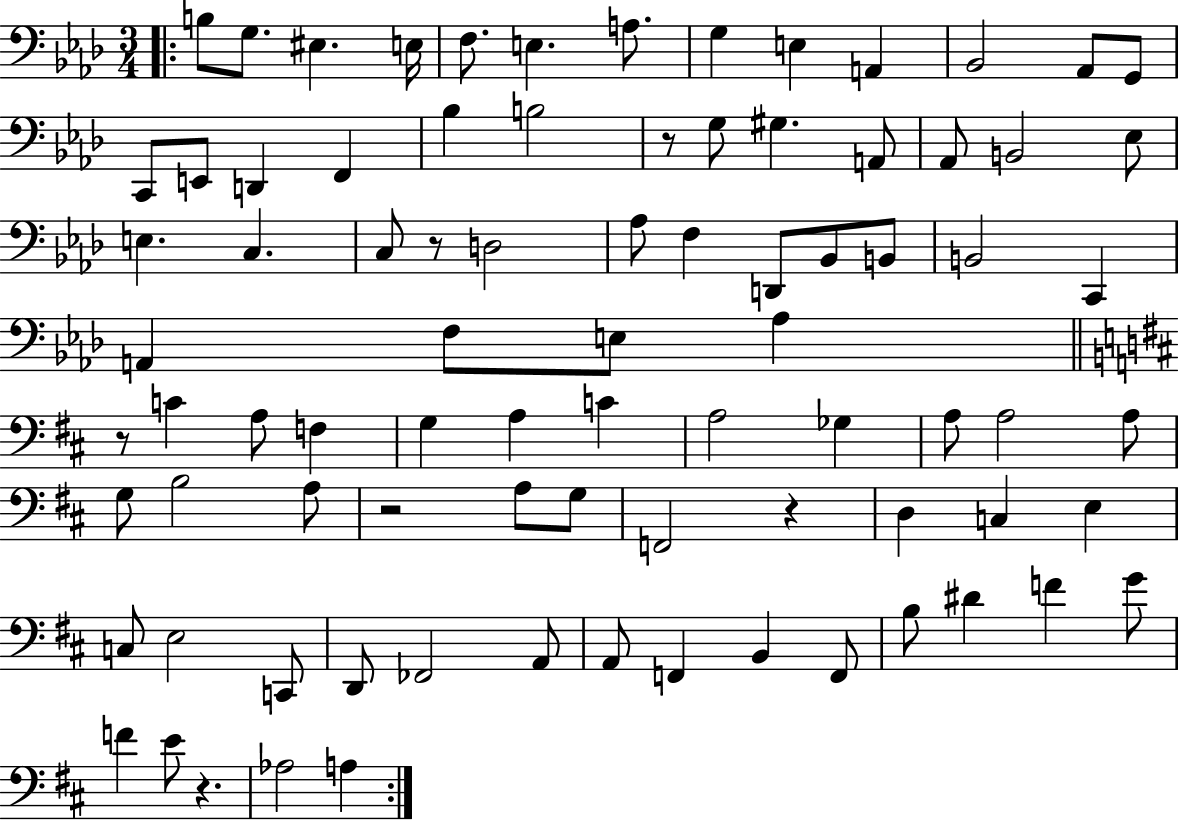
X:1
T:
M:3/4
L:1/8
K:Ab clef=bass
|: =B, G,3/2 ^E,3 =E,/2 | F,3/2 =E,3 =A,3/2 | G,2 =E,2 =A,,2 | B,,4 A,, G,, |
C,, =E,, =D,,2 F,,2 | B,2 =B,4 | z G, ^G,3 =A,, | A,, =B,,4 E, |
=E,3 C,3 | C, z =D,4 | A, F,2 =D,, B,, =B,, | =B,,4 C,,2 |
=A,,2 F, =E, _A,2 ||
K:D clef=bass
z =C2 A, =F,2 | G,2 A,2 =C2 | A,4 _G,2 | A, A,4 A, |
G, B,4 A, | z4 A, G, | =F,,4 z2 | D,2 =C,2 E,2 |
=C, E,4 =C,, | D,, _F,,4 A,, | A,, =F,,2 B,,2 =F,, | B, ^D2 =F2 G |
=F2 E z3 | _A,4 =A,2 :|